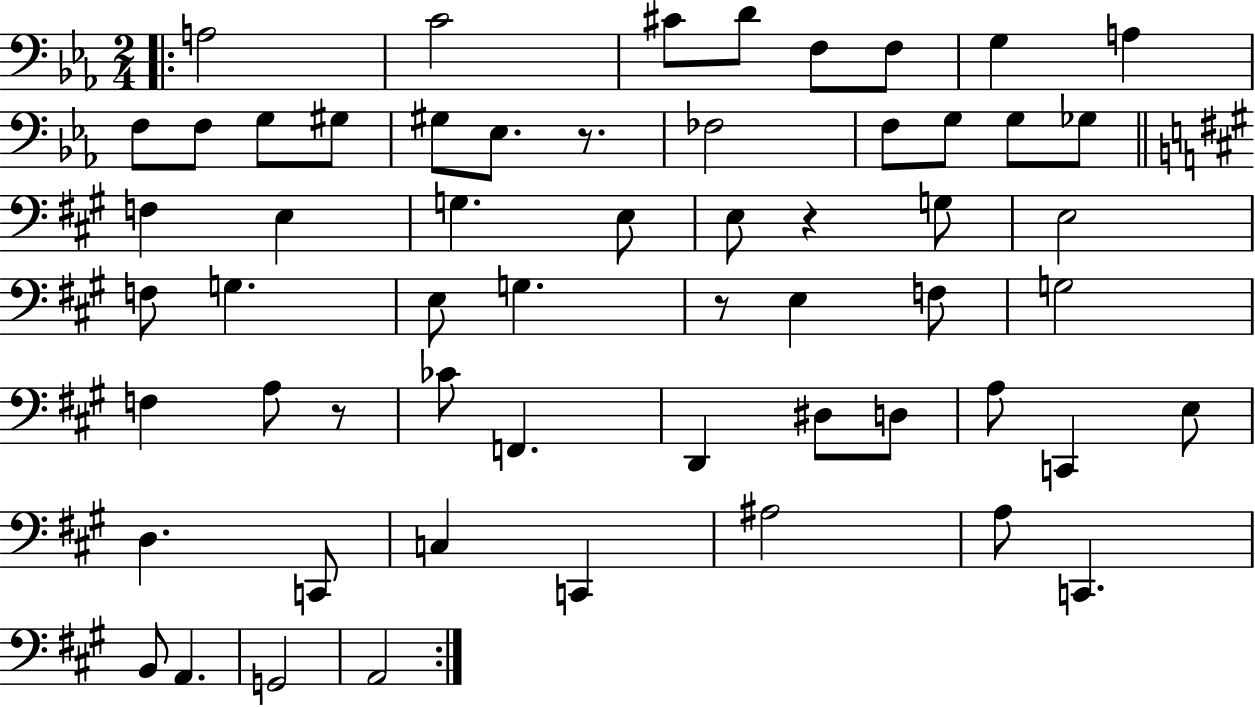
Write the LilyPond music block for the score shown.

{
  \clef bass
  \numericTimeSignature
  \time 2/4
  \key ees \major
  \repeat volta 2 { \bar ".|:" a2 | c'2 | cis'8 d'8 f8 f8 | g4 a4 | \break f8 f8 g8 gis8 | gis8 ees8. r8. | fes2 | f8 g8 g8 ges8 | \break \bar "||" \break \key a \major f4 e4 | g4. e8 | e8 r4 g8 | e2 | \break f8 g4. | e8 g4. | r8 e4 f8 | g2 | \break f4 a8 r8 | ces'8 f,4. | d,4 dis8 d8 | a8 c,4 e8 | \break d4. c,8 | c4 c,4 | ais2 | a8 c,4. | \break b,8 a,4. | g,2 | a,2 | }
}